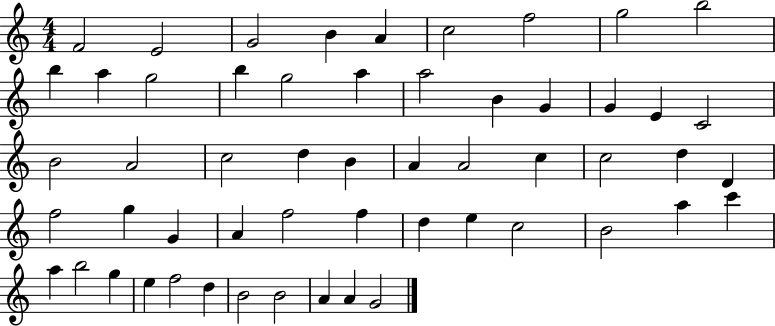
F4/h E4/h G4/h B4/q A4/q C5/h F5/h G5/h B5/h B5/q A5/q G5/h B5/q G5/h A5/q A5/h B4/q G4/q G4/q E4/q C4/h B4/h A4/h C5/h D5/q B4/q A4/q A4/h C5/q C5/h D5/q D4/q F5/h G5/q G4/q A4/q F5/h F5/q D5/q E5/q C5/h B4/h A5/q C6/q A5/q B5/h G5/q E5/q F5/h D5/q B4/h B4/h A4/q A4/q G4/h